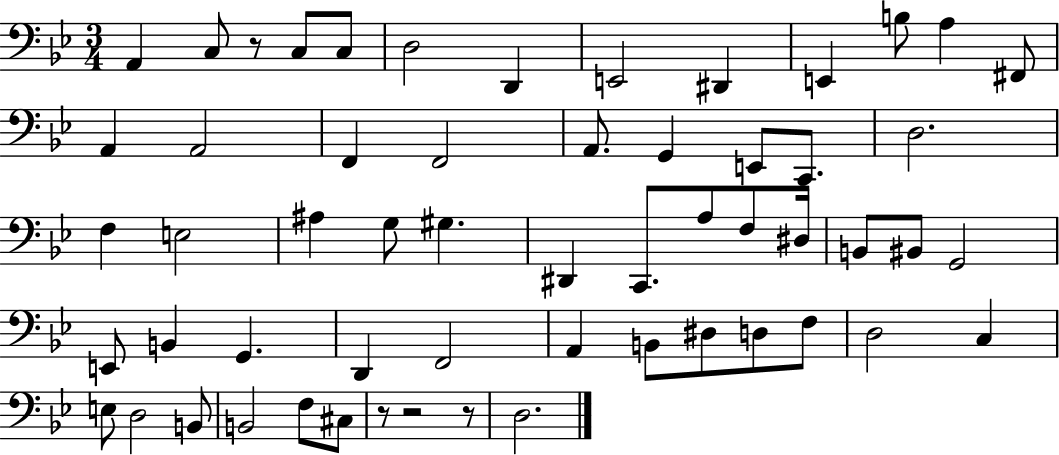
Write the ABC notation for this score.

X:1
T:
M:3/4
L:1/8
K:Bb clef=bass
A,,2 C, z C, C, | D,4 D,,2 | =E,,4 ^D,,2 | =E,,2 =B, A,2 ^F,, |
A,,2 A,,4 | F,,2 F,,4 | A,,3/2 G,,2 =E,, C,,3/2 | D,6 |
F,2 =E,4 | ^A,2 G, ^G,3 | ^D,,2 C,,3/2 A, F, ^D,/2 | =B,, ^B,, G,,4 |
=E,, =B,,2 G,,3 | D,,2 F,,4 | A,,2 =B,, ^D, =D, F, | D,4 C,2 |
=E, D,4 =B,, | =B,,4 F, ^C, | z z4 z | D,6 |]